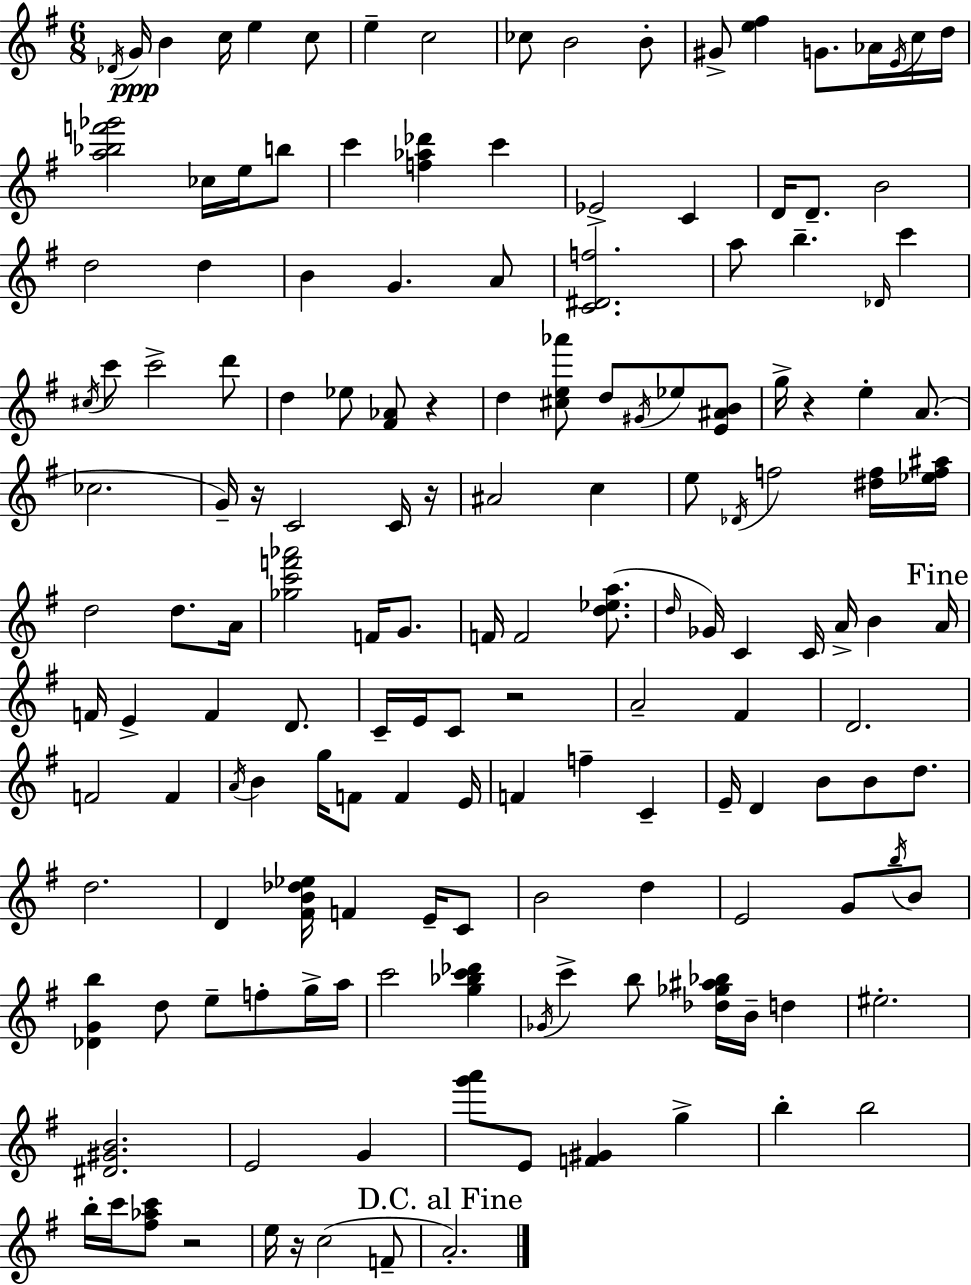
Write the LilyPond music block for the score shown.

{
  \clef treble
  \numericTimeSignature
  \time 6/8
  \key g \major
  \acciaccatura { des'16 }\ppp g'16 b'4 c''16 e''4 c''8 | e''4-- c''2 | ces''8 b'2 b'8-. | gis'8-> <e'' fis''>4 g'8. aes'16 \acciaccatura { e'16 } c''16 d''16 | \break <a'' bes'' f''' ges'''>2 ces''16 e''16 b''8 | c'''4 <f'' aes'' des'''>4 c'''4 | ees'2-> c'4 | d'16 d'8.-- b'2 | \break d''2 d''4 | b'4 g'4. a'8 | <c' dis' f''>2. | a''8 b''4.-- \grace { des'16 } c'''4 | \break \acciaccatura { cis''16 } c'''8 c'''2-> d'''8 | d''4 ees''8 <fis' aes'>8 r4 | d''4 <cis'' e'' aes'''>8 d''8 \acciaccatura { gis'16 } ees''8 <e' ais' b'>8 | g''16-> r4 e''4-. a'8.( | \break ces''2. | g'16--) r16 c'2 c'16 r16 | ais'2 c''4 | e''8 \acciaccatura { des'16 } f''2 <dis'' f''>16 <ees'' f'' ais''>16 | \break d''2 d''8. a'16 | <ges'' c''' f''' aes'''>2 f'16 g'8. | f'16 f'2 <d'' ees'' a''>8.( | \grace { d''16 } ges'16) c'4 c'16 a'16-> b'4 a'16 | \break \once \override Score.RehearsalMark.break-visibility = #begin-of-line-invisible \once \override Score.RehearsalMark.self-alignment-X = #RIGHT \mark "Fine" f'16 e'4-> f'4 d'8. | c'16-- e'16 c'8 r2 | a'2-- fis'4 | d'2. | \break f'2 f'4 | \acciaccatura { a'16 } b'4 g''16 f'8 f'4 e'16 | f'4 f''4-- c'4-- | e'16-- d'4 b'8 b'8 d''8. | \break d''2. | d'4 <fis' b' des'' ees''>16 f'4 e'16-- c'8 | b'2 d''4 | e'2 g'8 \acciaccatura { b''16 } b'8 | \break <des' g' b''>4 d''8 e''8-- f''8-. g''16-> a''16 | c'''2 <g'' bes'' c''' des'''>4 | \acciaccatura { ges'16 } c'''4-> b''8 <des'' ges'' ais'' bes''>16 b'16-- d''4 | eis''2.-. | \break <dis' gis' b'>2. | e'2 g'4 | <g''' a'''>8 e'8 <f' gis'>4 g''4-> | b''4-. b''2 | \break b''16-. c'''16 <fis'' aes'' c'''>8 r2 | e''16 r16 c''2( f'8-- | a'2.-.) | \once \override Score.RehearsalMark.break-visibility = #begin-of-line-invisible \once \override Score.RehearsalMark.self-alignment-X = #RIGHT \mark "D.C. al Fine" \bar "|."
}